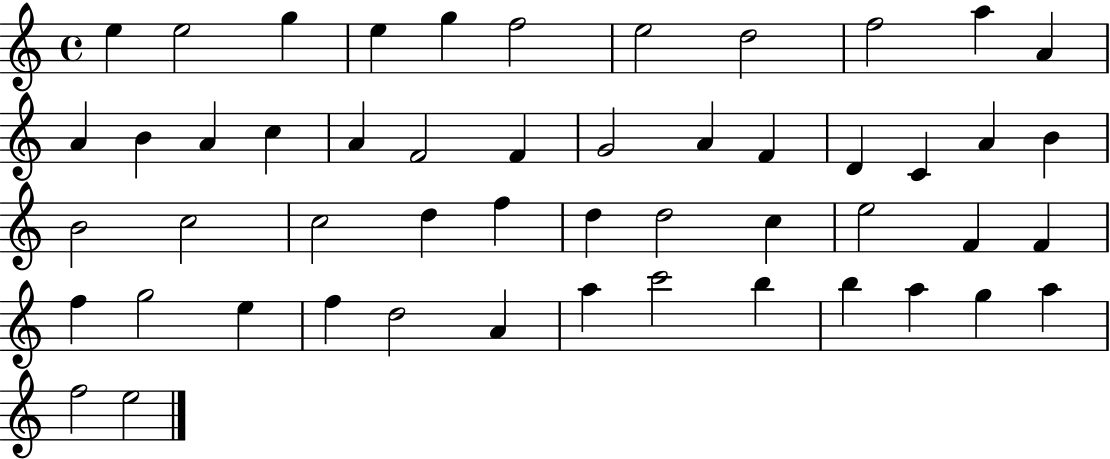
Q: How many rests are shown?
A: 0